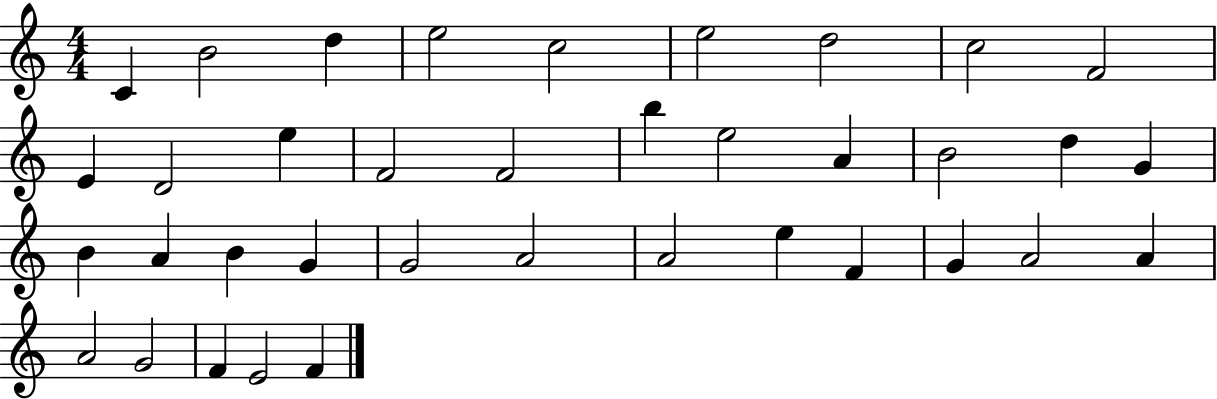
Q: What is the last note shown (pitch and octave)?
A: F4